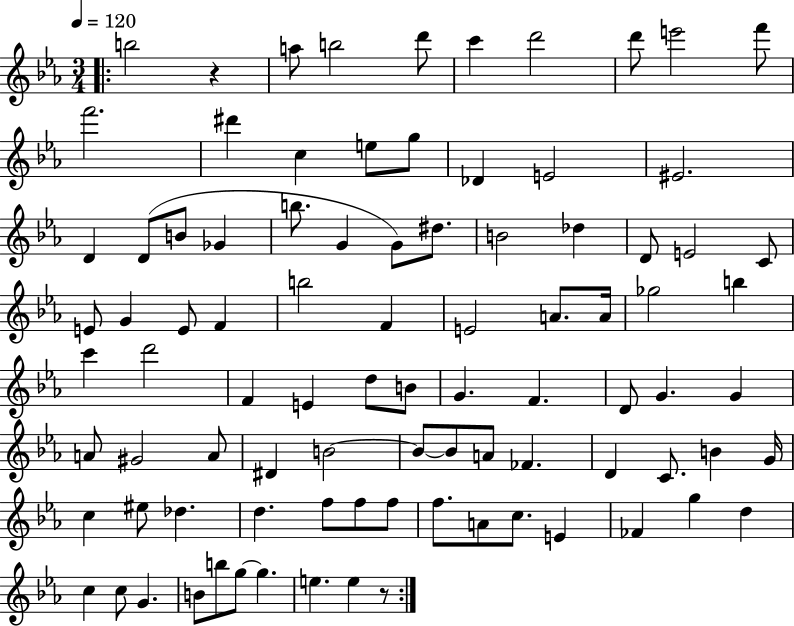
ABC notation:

X:1
T:
M:3/4
L:1/8
Q:1/4=120
K:Eb
|: =b4 z2 | =a =b4 d' | c'2 d'4 | d' =e'4 f' |
f'6 | ^d'2 c2 =e g | _D2 =E4 | ^E6 |
D2 (D =B _G2 | =b3/2 G2 G) ^d3/2 | =B4 _d2 | D =E4 C |
=E G2 =E F2 | =b4 F2 | =E4 =A3/2 =A/2 | _g4 =b2 |
c'2 d'4 | F2 =E2 d =B | G3 F3 | D G3 G2 |
=A ^G4 =A | ^D2 =B4- | =B- =B =A _F3 | D2 C3/2 =B2 G/2 |
c2 ^e _d3 | d3 f f f | f3/2 =A c3/2 =E2 | _F2 g2 d2 |
c2 c G3 | =B =b g- g3 | =e3 =e2 z :|